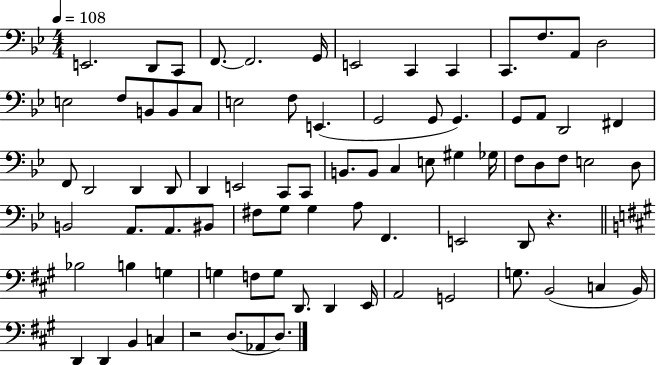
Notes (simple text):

E2/h. D2/e C2/e F2/e. F2/h. G2/s E2/h C2/q C2/q C2/e. F3/e. A2/e D3/h E3/h F3/e B2/e B2/e C3/e E3/h F3/e E2/q. G2/h G2/e G2/q. G2/e A2/e D2/h F#2/q F2/e D2/h D2/q D2/e D2/q E2/h C2/e C2/e B2/e. B2/e C3/q E3/e G#3/q Gb3/s F3/e D3/e F3/e E3/h D3/e B2/h A2/e. A2/e. B#2/e F#3/e G3/e G3/q A3/e F2/q. E2/h D2/e R/q. Bb3/h B3/q G3/q G3/q F3/e G3/e D2/e. D2/q E2/s A2/h G2/h G3/e. B2/h C3/q B2/s D2/q D2/q B2/q C3/q R/h D3/e. Ab2/e D3/e.